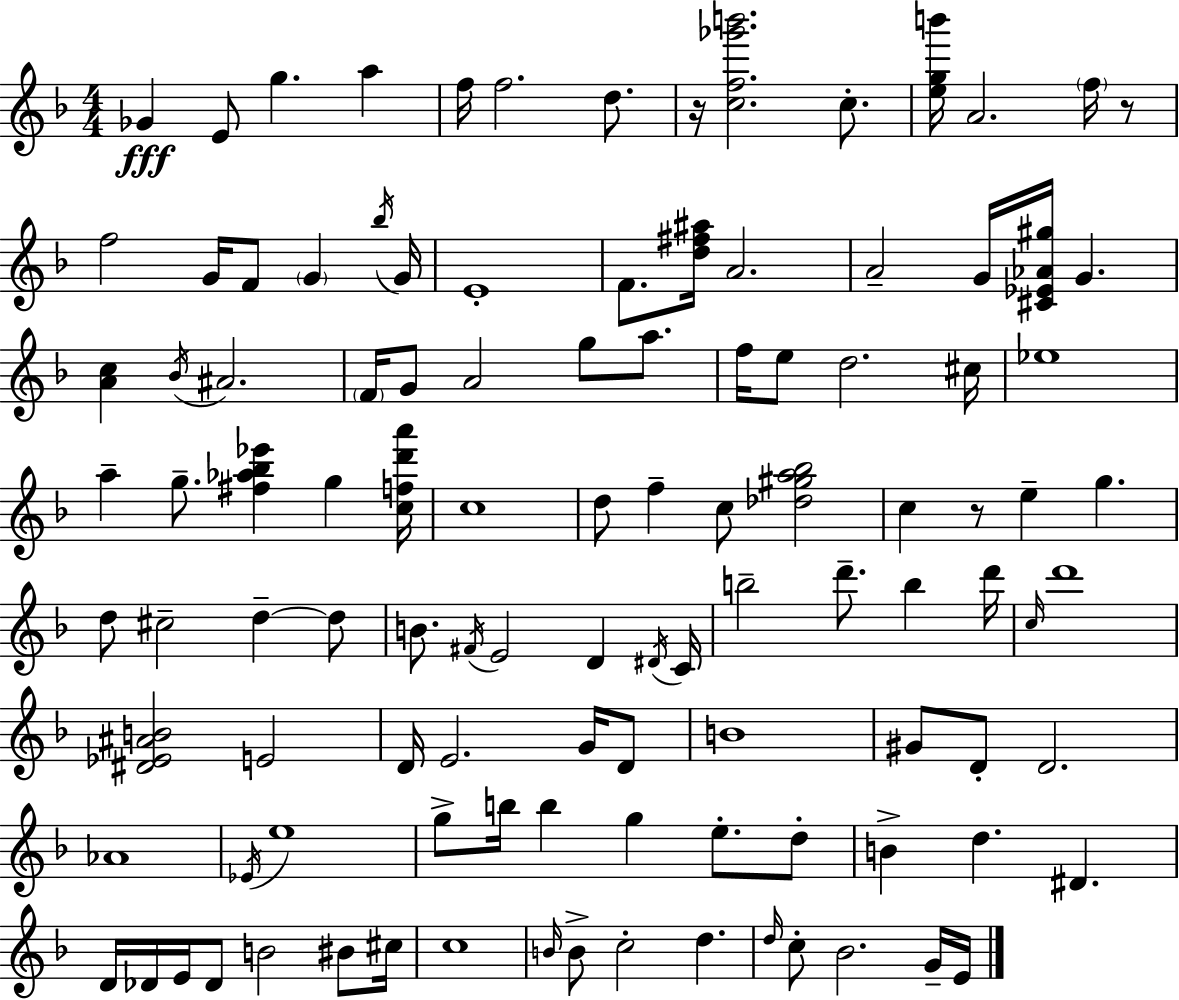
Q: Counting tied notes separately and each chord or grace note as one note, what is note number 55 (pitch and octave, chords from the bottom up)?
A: D5